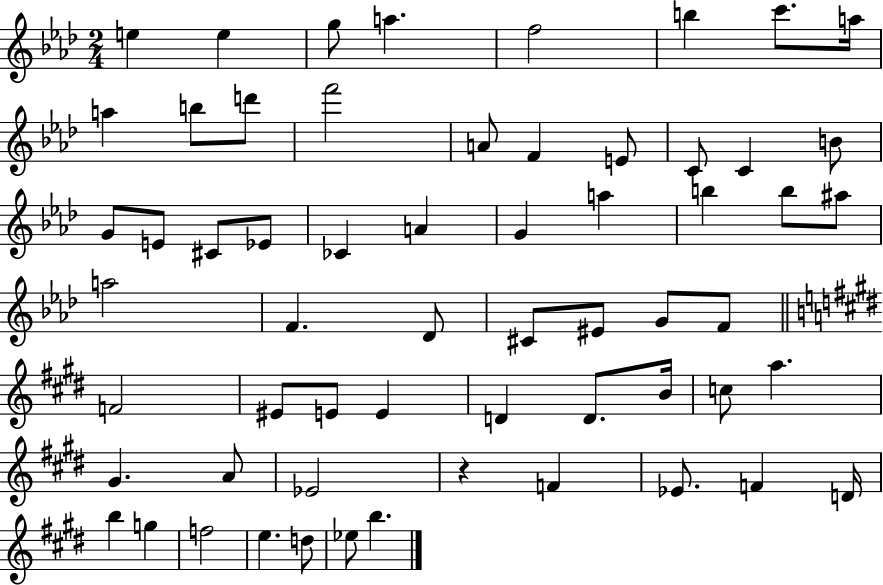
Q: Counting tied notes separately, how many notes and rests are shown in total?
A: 60